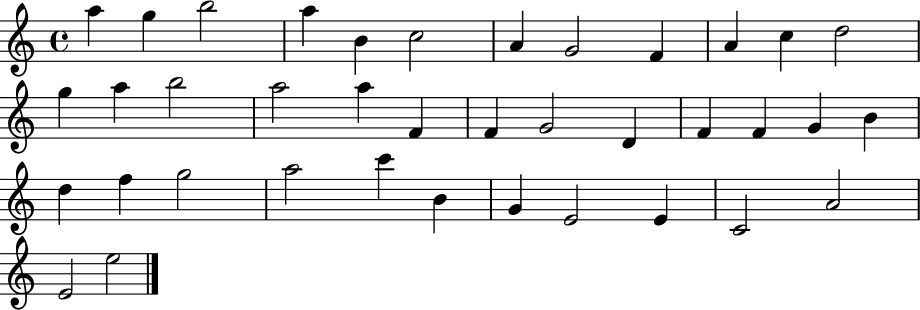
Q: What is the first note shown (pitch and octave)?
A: A5